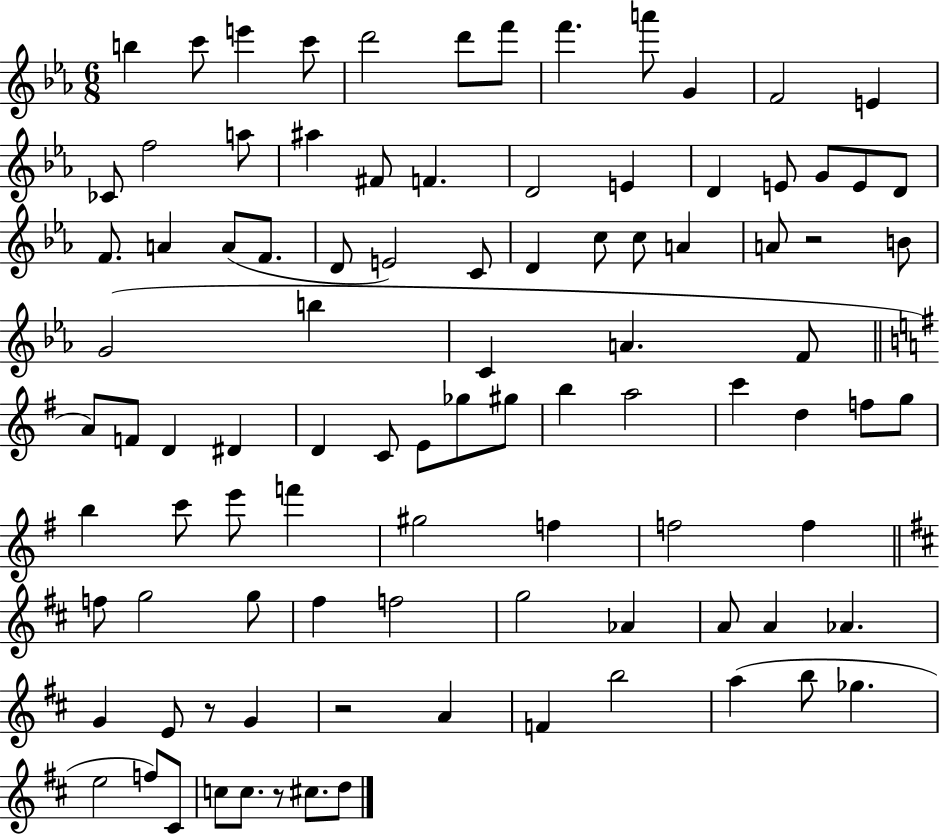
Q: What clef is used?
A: treble